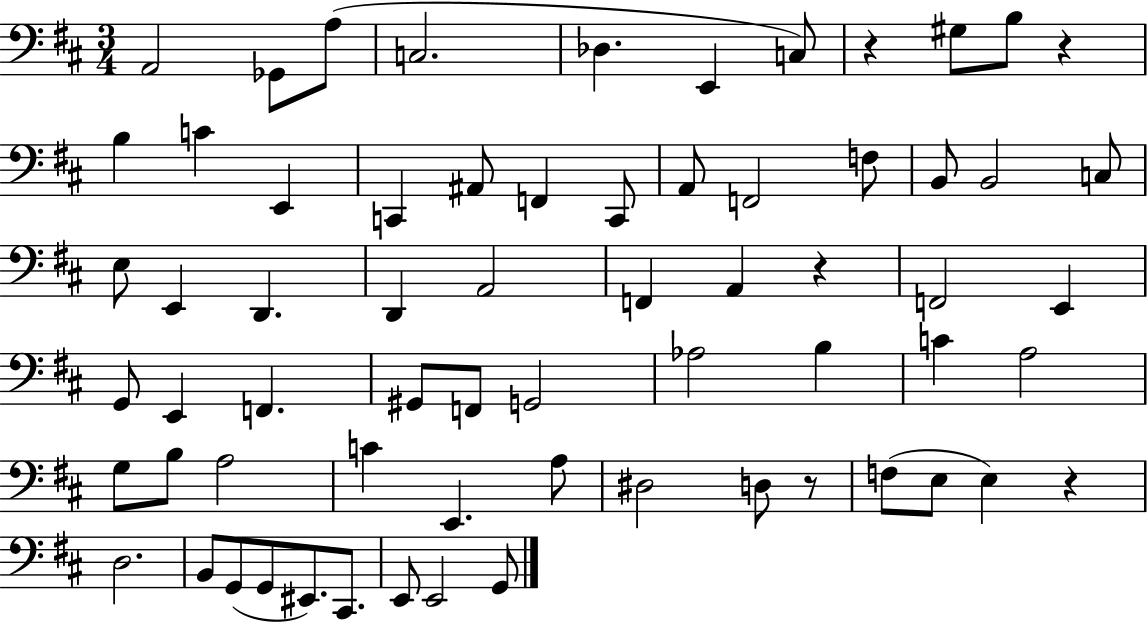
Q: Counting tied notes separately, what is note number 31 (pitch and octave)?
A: E2